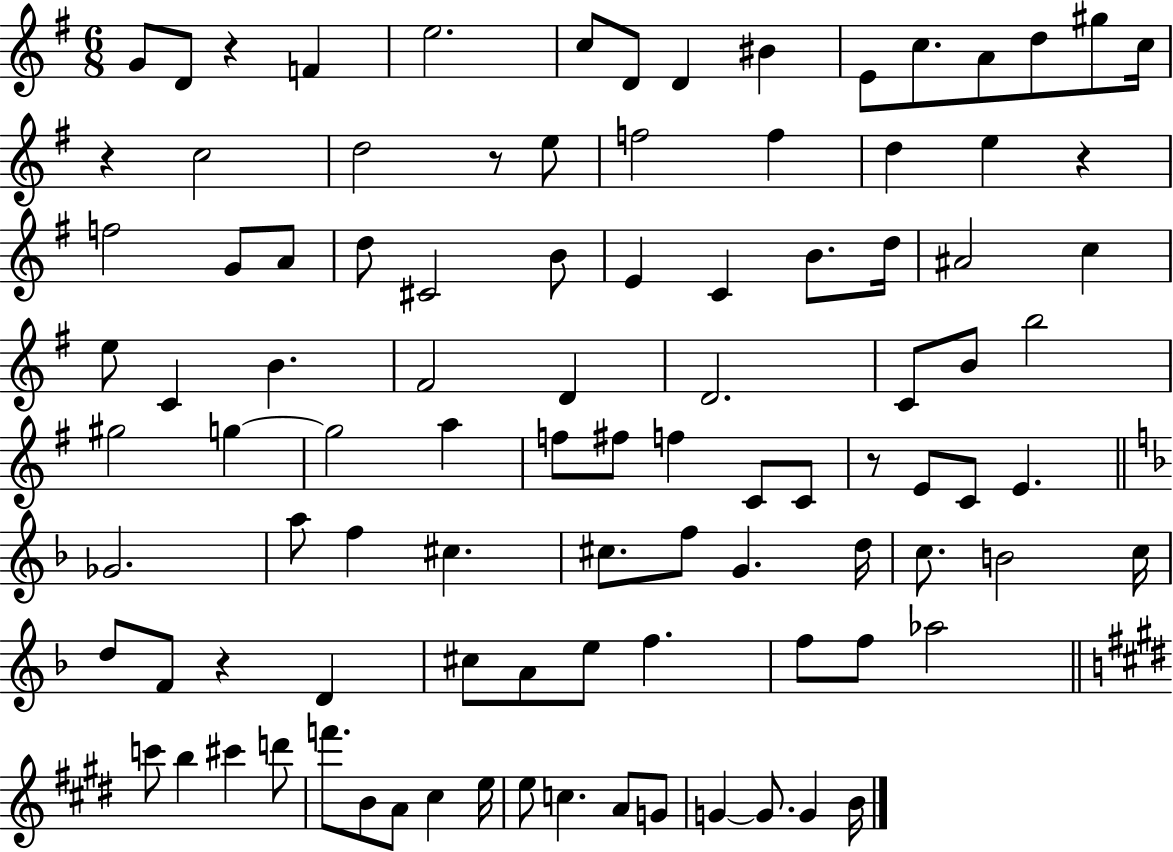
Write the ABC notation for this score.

X:1
T:
M:6/8
L:1/8
K:G
G D z2 =F2 | e6 | c D D2 ^B2 | E c3/2 A d ^g c/2 |
z2 c4 | d4 z e | =f4 =f2 | d2 e2 z2 |
=f4 G A | d ^C4 B | E2 C2 B3/2 d/2 | ^A4 c2 |
e C2 B3 | F4 D2 | D6 | C B b4 |
^g4 =g2- | g4 a2 | =f ^f =f2 C C | z E C E3 ||
K:F
_G6 | a f2 ^c3 | ^c3/2 f G3 d/2 | c3/2 =B4 c/2 |
d F z2 D2 | ^c A e f3 | f f _a4 ||
K:E
=c' b2 ^c'2 =d' | =f'3/2 B A c2 e/2 | e =c3 A =G | =G2- =G3/2 =G2 B/2 |]